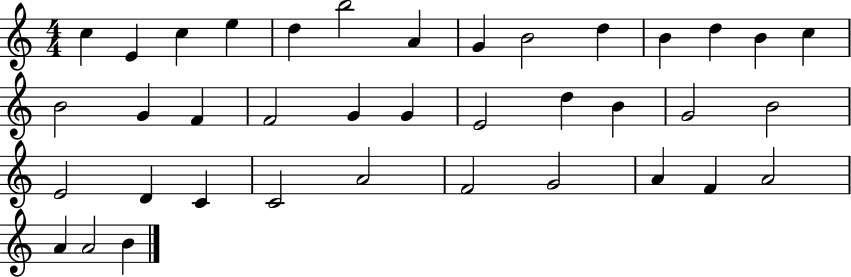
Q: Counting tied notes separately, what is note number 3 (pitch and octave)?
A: C5